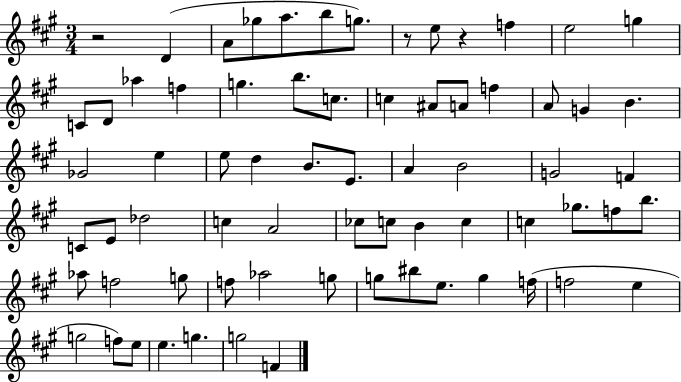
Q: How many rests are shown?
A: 3